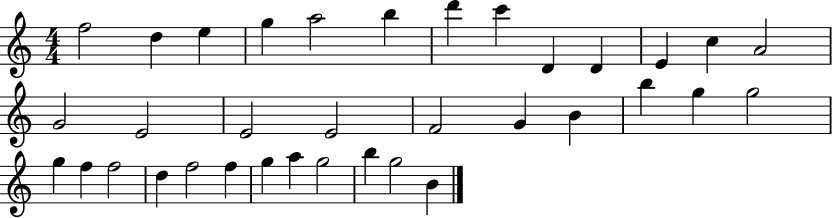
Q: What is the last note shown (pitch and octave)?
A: B4